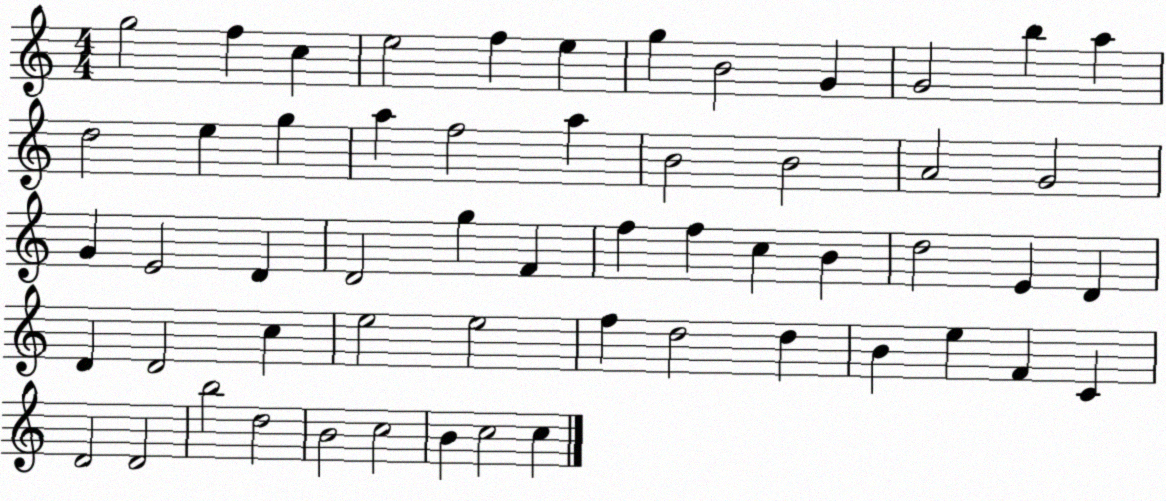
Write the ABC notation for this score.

X:1
T:
M:4/4
L:1/8
K:C
g4 f2 c2 | e4 f2 e2 | g2 B4 G2 | G4 b2 a2 |
d4 e2 g2 | a2 f4 a2 | B4 B4 | A4 G4 |
G2 E4 D2 | D4 g2 F2 | f2 f2 c2 B2 | d4 E2 D2 |
D2 D4 c2 | e4 e4 | f2 d4 d2 | B2 e2 F2 C2 |
D4 D4 | b4 d4 | B4 c4 | B2 c4 c2 |]